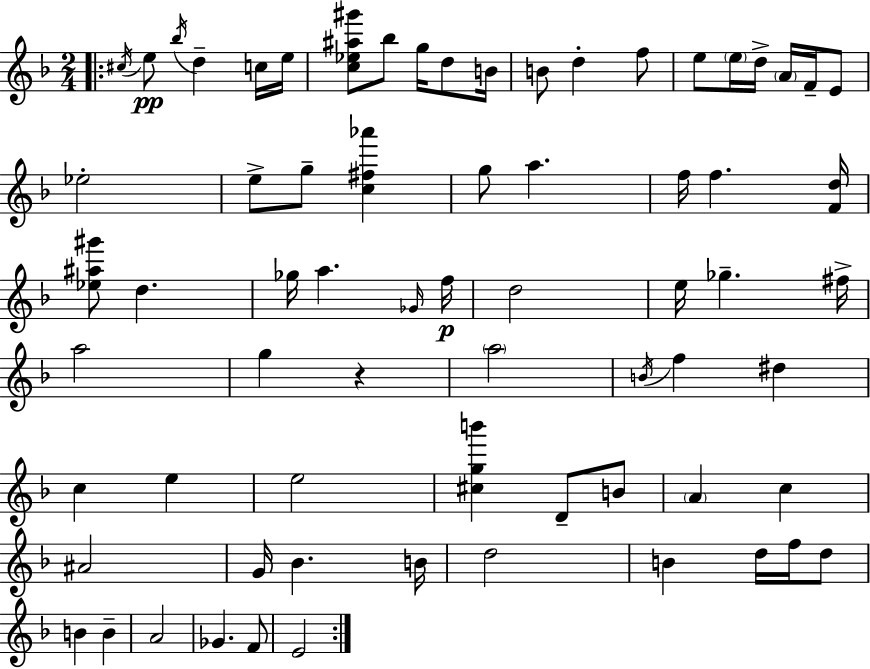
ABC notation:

X:1
T:
M:2/4
L:1/8
K:F
|: {/^c/2} !pp!e {/b/2} !tenuto!d2 =c/2 e/2 | [c_e^a^g'] b =g/2 d =B/2 | =B .d2 f | e e/2 !accent!d/2 A/2 !tenuto!F/2 E |
._e4 | !accent!e !tenuto!g [c^f_a']2 | g a3 | f/2 f3 [Fd]/2 |
[_e^a^g'] d3 | _g/2 a3 {_G/2} !p!f/2 | d4 | e/2 !tenuto!_g3 !accent!^f/2 |
a4 | g2 z2 | a4 | {/=B/2} f2 ^d2 |
c2 e2 | e4 | [^cg=b']2 !tenuto!D =B | A2 c2 |
^A4 | G/2 B3 =B/2 | d4 | =B2 d/2 f/2 d |
=B2 !tenuto!=B2 | A4 | _G3 F | E4 :|